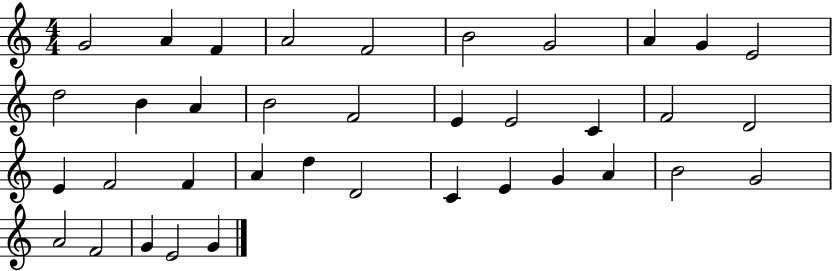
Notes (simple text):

G4/h A4/q F4/q A4/h F4/h B4/h G4/h A4/q G4/q E4/h D5/h B4/q A4/q B4/h F4/h E4/q E4/h C4/q F4/h D4/h E4/q F4/h F4/q A4/q D5/q D4/h C4/q E4/q G4/q A4/q B4/h G4/h A4/h F4/h G4/q E4/h G4/q